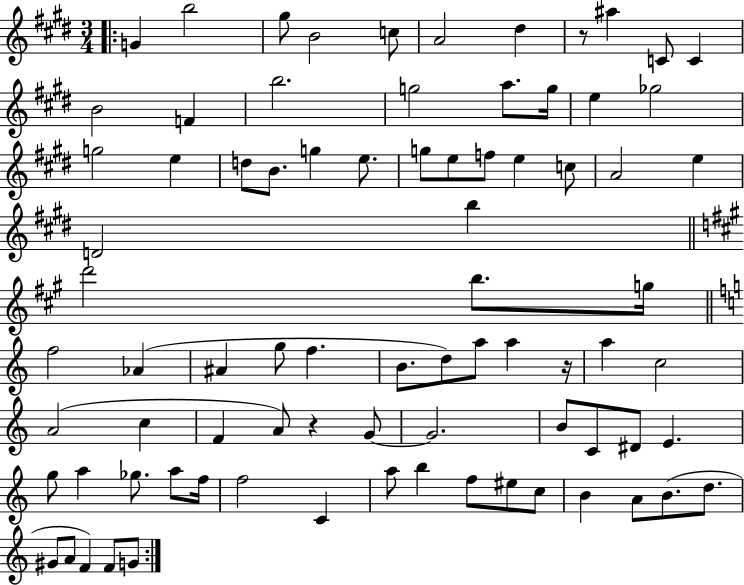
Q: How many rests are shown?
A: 3